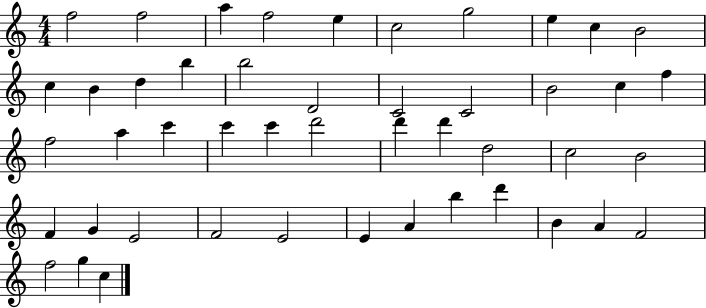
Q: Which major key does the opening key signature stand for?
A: C major